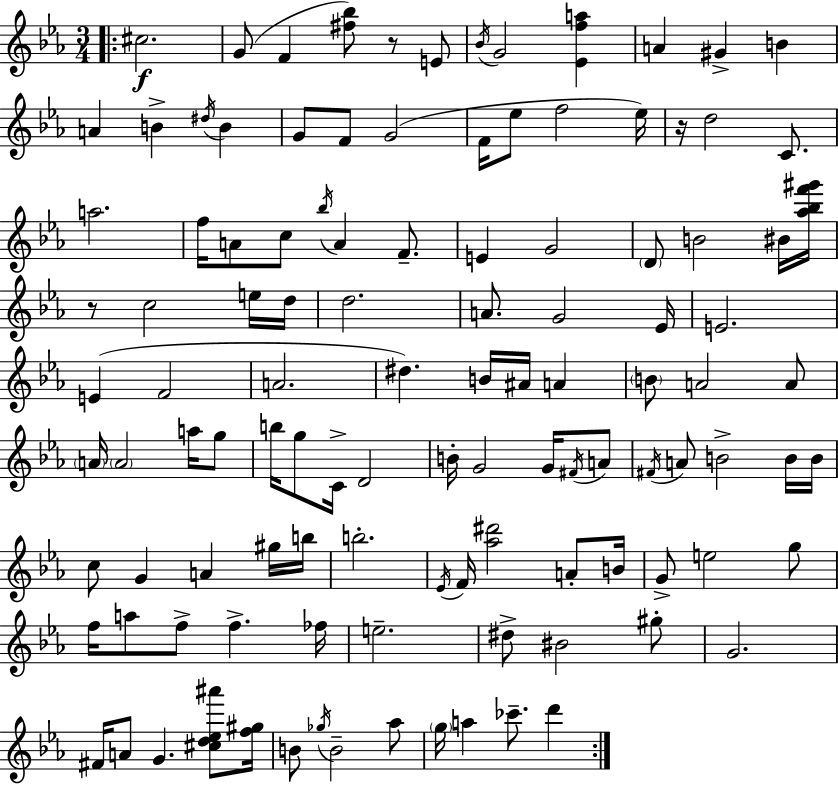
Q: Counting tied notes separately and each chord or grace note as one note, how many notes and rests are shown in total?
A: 113